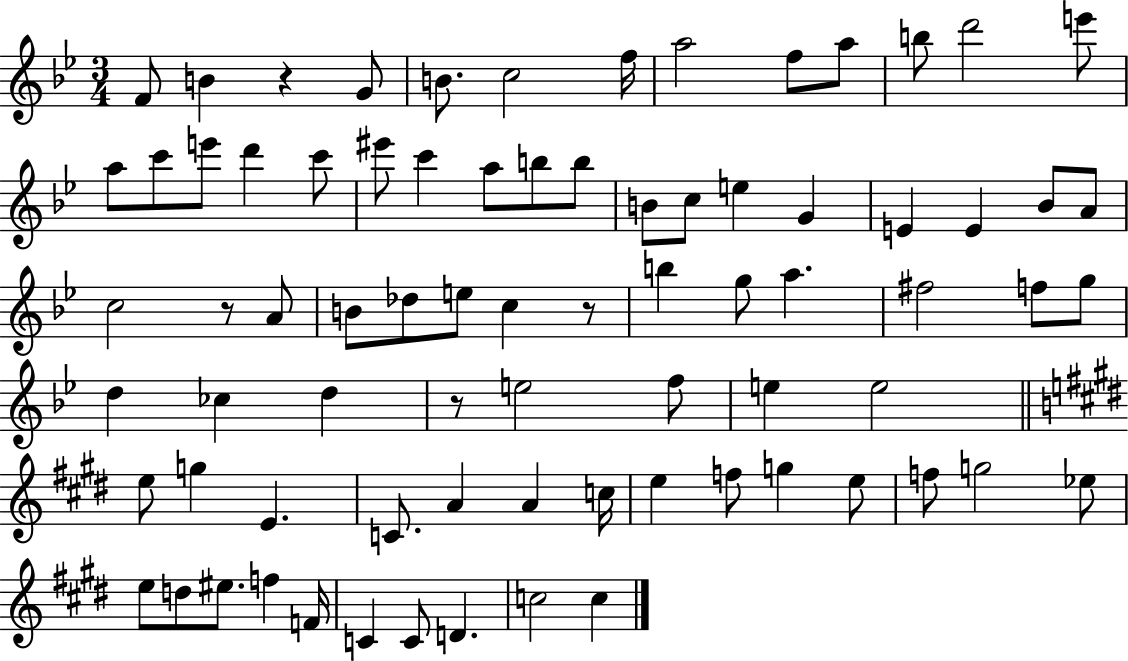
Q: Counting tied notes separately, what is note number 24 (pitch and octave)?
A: C5